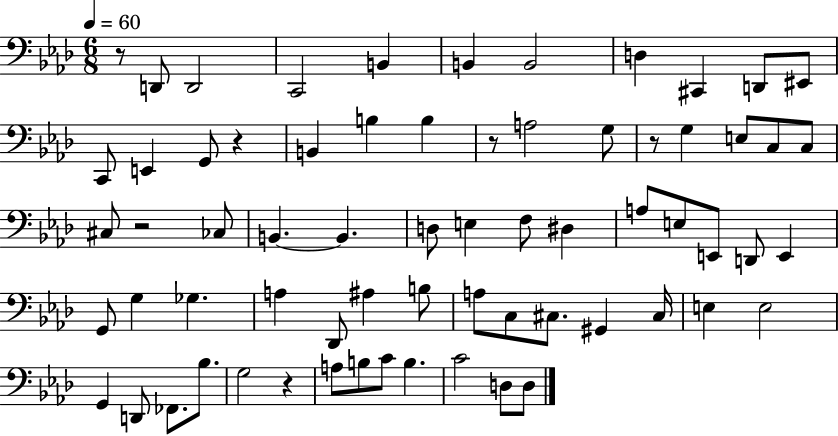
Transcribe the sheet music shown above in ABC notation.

X:1
T:
M:6/8
L:1/8
Q:1/4=60
K:Ab clef=bass
z =D,, =D,,4 | C,,4 =B,,2 | =B,,2 =B,,4 | =D,2 ^C,,2 =D,, ^E,, |
C,, =E,,2 G,, z2 | =B,,2 =B,2 =B,2 | z =A,4 G, | z G,2 =E, C, C, |
^C, z4 _C, | =B,,3- =B,,3 | =D, =E,2 F, ^D,2 | =A, =E, =E,, =D,, =E,,2 |
G,, G,2 _G,3 | =A,2 D,, ^A,2 =B, | =A, C, ^C,3/2 ^G,,2 ^C,/2 | =E,2 =E,4 |
G,,2 =D,, _F,,3/2 B,3/2 | G,4 z2 | =A, =B, C =B,3 | C4 =D, =D, |]